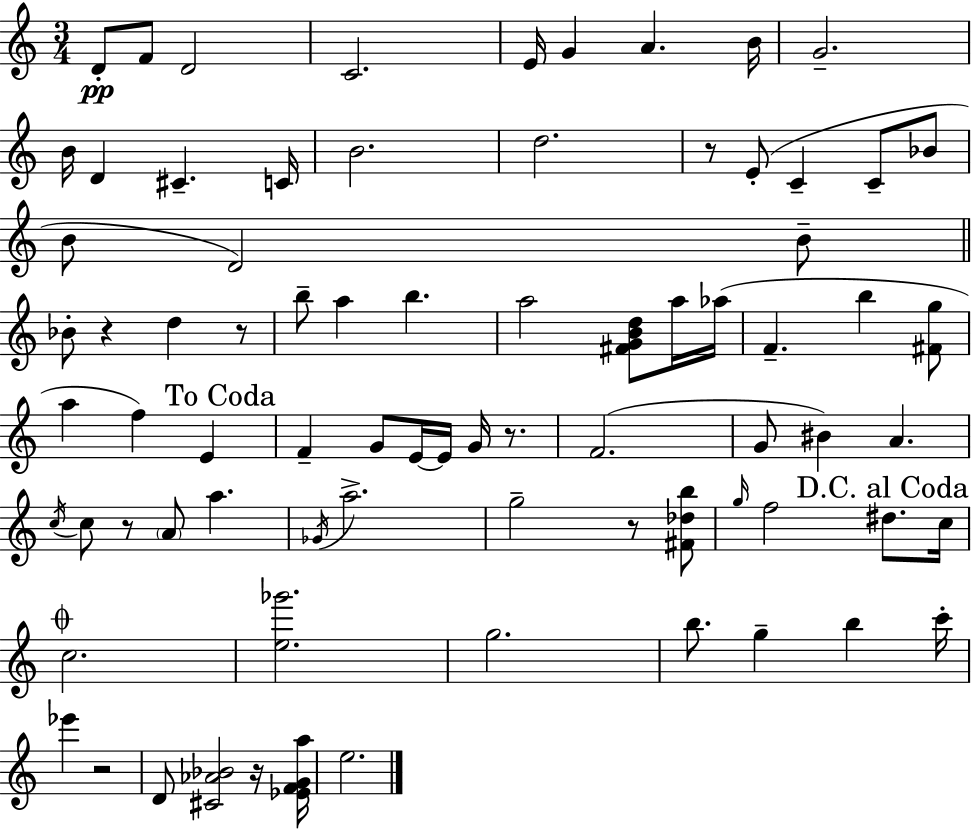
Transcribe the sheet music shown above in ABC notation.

X:1
T:
M:3/4
L:1/8
K:Am
!pp!.D F D4 | C6 | E/2 G2 A3 B/2 | !tenuto!G6 |
B/2 D2 !tenuto!^C3 =C/2 | B6 | d6 | z (.E !tenuto!C2 !tenuto!C _B |
B D4) !tenuto!B ||
K:C
._B z2 d2 z | !tenuto!b a2 b3 | a4 [^FGBd] a/2 (_a/2 | !tenuto!F3 b2 [^Fg] |
a2 f2) E2 "^To Coda"| !tenuto!F2 G E/2- E/2 G/2 z3/2 | (F6 | G ^B2) A3 |
{/c/2} c z A a3 | {/_G/2} !accent!a6 | !tenuto!g4 z [^F_db] | {g/2} f4 ^d3/2 c/2 "^D.C. al Coda"|
!coda!c6 | [e_g']6 | g6 | b3/2 !tenuto!g2 b2 .c'/2 |
_e'2 z4 | D [^C_A_B]4 z/2 [_EFG=a]/2 | e6 |]